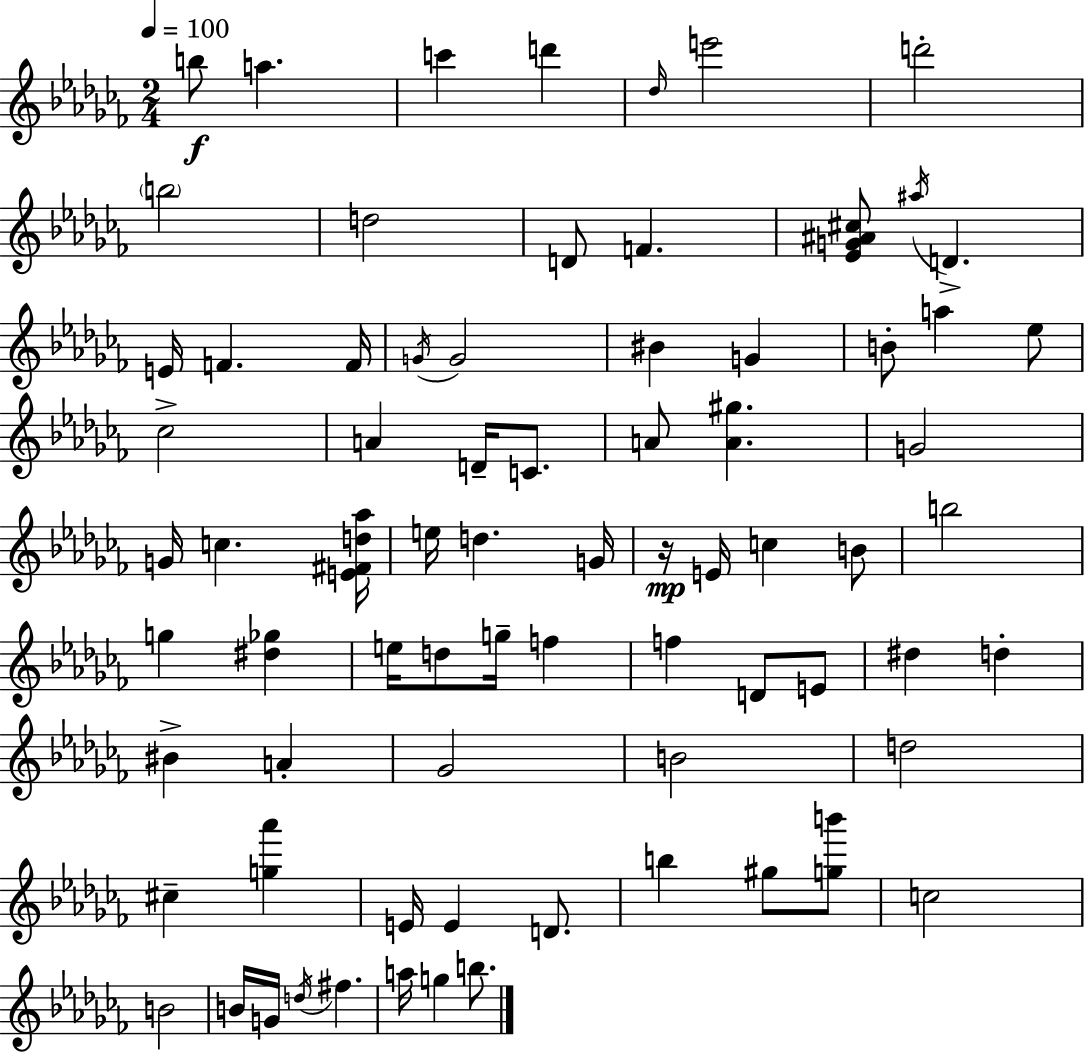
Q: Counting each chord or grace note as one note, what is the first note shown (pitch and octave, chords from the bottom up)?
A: B5